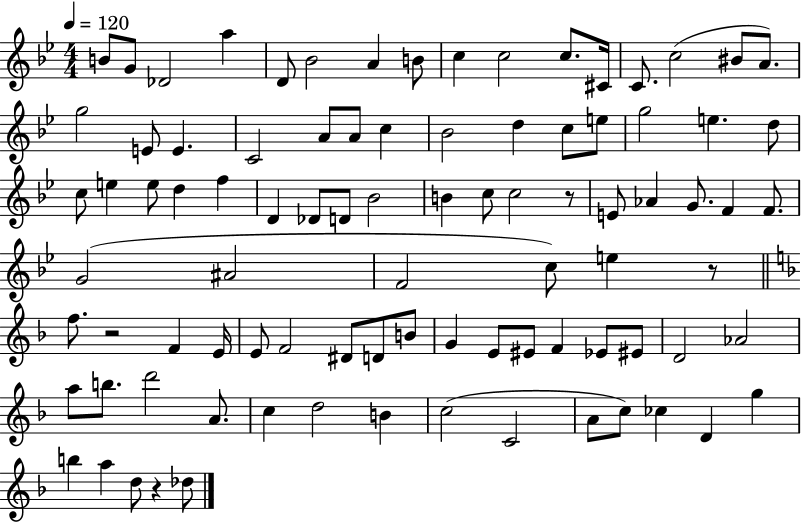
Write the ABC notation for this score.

X:1
T:
M:4/4
L:1/8
Q:1/4=120
K:Bb
=B G _D4 a2 | D B4 A2 =B | c2 c4 c3/2 ^C/2 | C3/2 (c4 ^B A3/2) |
g4 =E =E3 | C4 A A c2 | B4 d2 c =e | g4 =e3 d |
c =e2 =e d2 f2 | D2 _D =D B4 | =B2 c c4 z | =E _A2 G3/2 F2 F3/2 |
(G4 ^A4 | F4 c) =e2 z ||
K:Dm
f3/2 z4 F2 E/2 | E F4 ^D =D =B | G2 E ^E F2 _E ^E | D4 _A4 |
a =b3/2 d'4 A3/2 | c2 d4 =B2 | (c4 C4 | A c) _c2 D2 g2 |
=b2 a2 d z2 _d |]